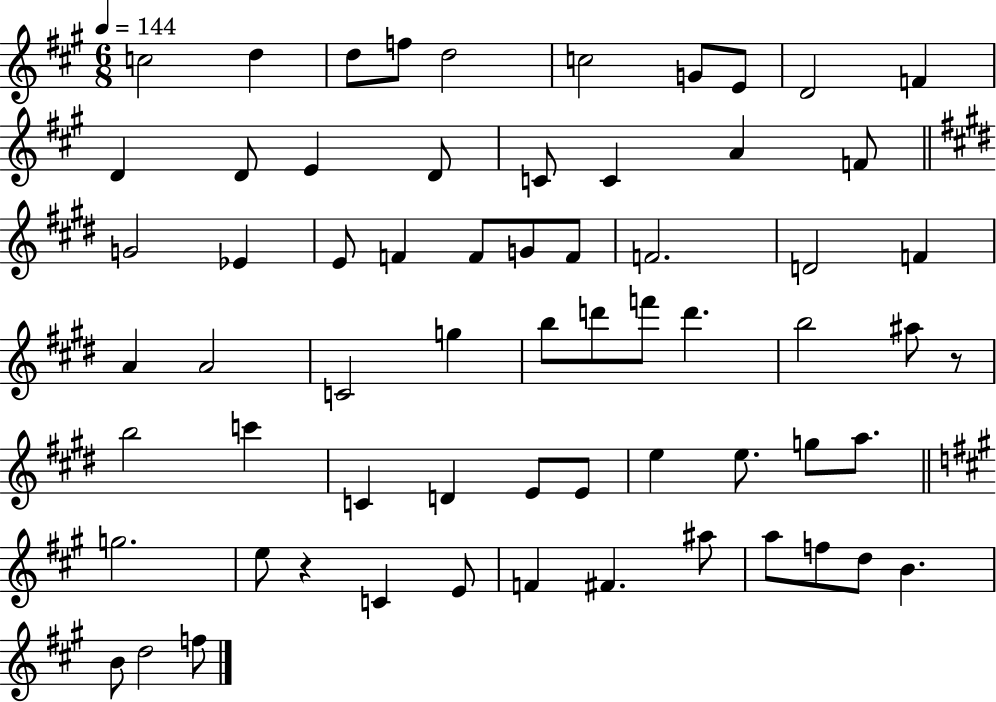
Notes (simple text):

C5/h D5/q D5/e F5/e D5/h C5/h G4/e E4/e D4/h F4/q D4/q D4/e E4/q D4/e C4/e C4/q A4/q F4/e G4/h Eb4/q E4/e F4/q F4/e G4/e F4/e F4/h. D4/h F4/q A4/q A4/h C4/h G5/q B5/e D6/e F6/e D6/q. B5/h A#5/e R/e B5/h C6/q C4/q D4/q E4/e E4/e E5/q E5/e. G5/e A5/e. G5/h. E5/e R/q C4/q E4/e F4/q F#4/q. A#5/e A5/e F5/e D5/e B4/q. B4/e D5/h F5/e